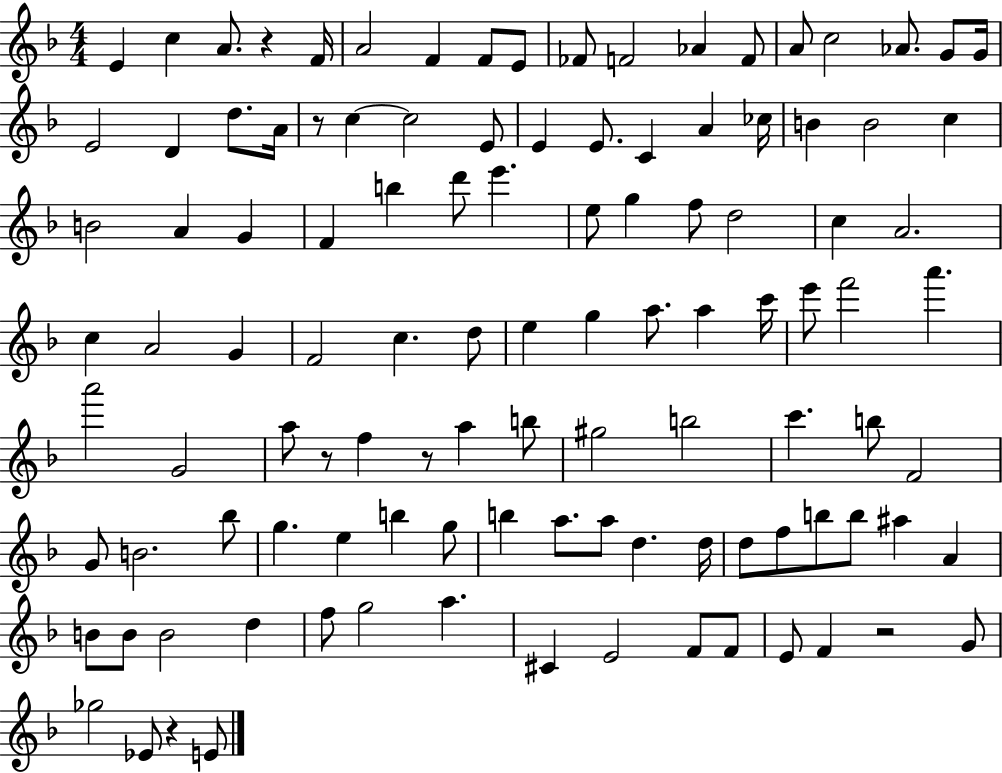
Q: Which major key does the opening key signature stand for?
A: F major